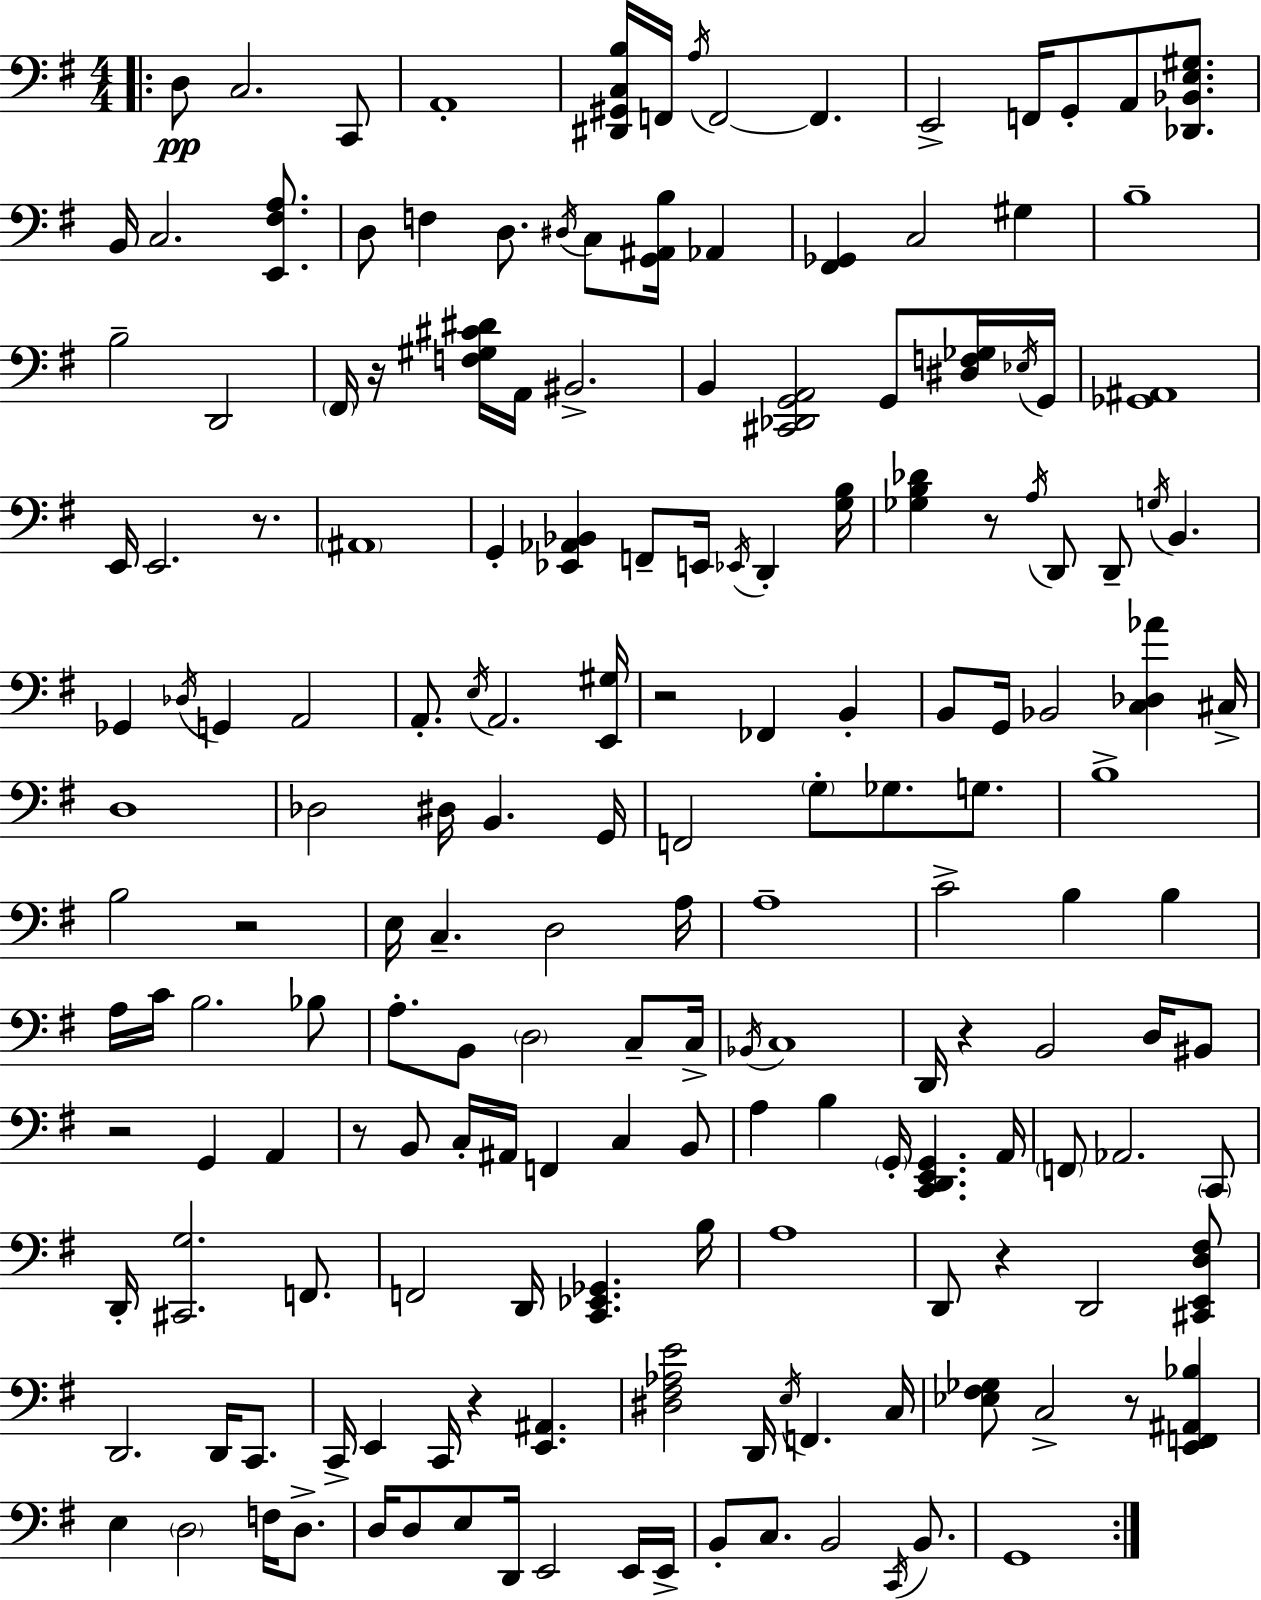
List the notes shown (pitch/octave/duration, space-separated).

D3/e C3/h. C2/e A2/w [D#2,G#2,C3,B3]/s F2/s {A3/s} F2/h F2/q. E2/h F2/s G2/e A2/e [Db2,Bb2,E3,G#3]/e. B2/s C3/h. [E2,F#3,A3]/e. D3/e F3/q D3/e. {D#3/s} C3/e [G2,A#2,B3]/s Ab2/q [F#2,Gb2]/q C3/h G#3/q B3/w B3/h D2/h F#2/s R/s [F3,G#3,C#4,D#4]/s A2/s B#2/h. B2/q [C#2,Db2,G2,A2]/h G2/e [D#3,F3,Gb3]/s {Eb3/s} G2/s [Gb2,A#2]/w E2/s E2/h. R/e. A#2/w G2/q [Eb2,Ab2,Bb2]/q F2/e E2/s {Eb2/s} D2/q [G3,B3]/s [Gb3,B3,Db4]/q R/e {A3/s} D2/e D2/e {G3/s} B2/q. Gb2/q {Db3/s} G2/q A2/h A2/e. {E3/s} A2/h. [E2,G#3]/s R/h Fb2/q B2/q B2/e G2/s Bb2/h [C3,Db3,Ab4]/q C#3/s D3/w Db3/h D#3/s B2/q. G2/s F2/h G3/e Gb3/e. G3/e. B3/w B3/h R/h E3/s C3/q. D3/h A3/s A3/w C4/h B3/q B3/q A3/s C4/s B3/h. Bb3/e A3/e. B2/e D3/h C3/e C3/s {Bb2/s} C3/w D2/s R/q B2/h D3/s B#2/e R/h G2/q A2/q R/e B2/e C3/s A#2/s F2/q C3/q B2/e A3/q B3/q G2/s [C2,D2,E2,G2]/q. A2/s F2/e Ab2/h. C2/e D2/s [C#2,G3]/h. F2/e. F2/h D2/s [C2,Eb2,Gb2]/q. B3/s A3/w D2/e R/q D2/h [C#2,E2,D3,F#3]/e D2/h. D2/s C2/e. C2/s E2/q C2/s R/q [E2,A#2]/q. [D#3,F#3,Ab3,E4]/h D2/s {E3/s} F2/q. C3/s [Eb3,F#3,Gb3]/e C3/h R/e [E2,F2,A#2,Bb3]/q E3/q D3/h F3/s D3/e. D3/s D3/e E3/e D2/s E2/h E2/s E2/s B2/e C3/e. B2/h {C2/s} B2/e. G2/w